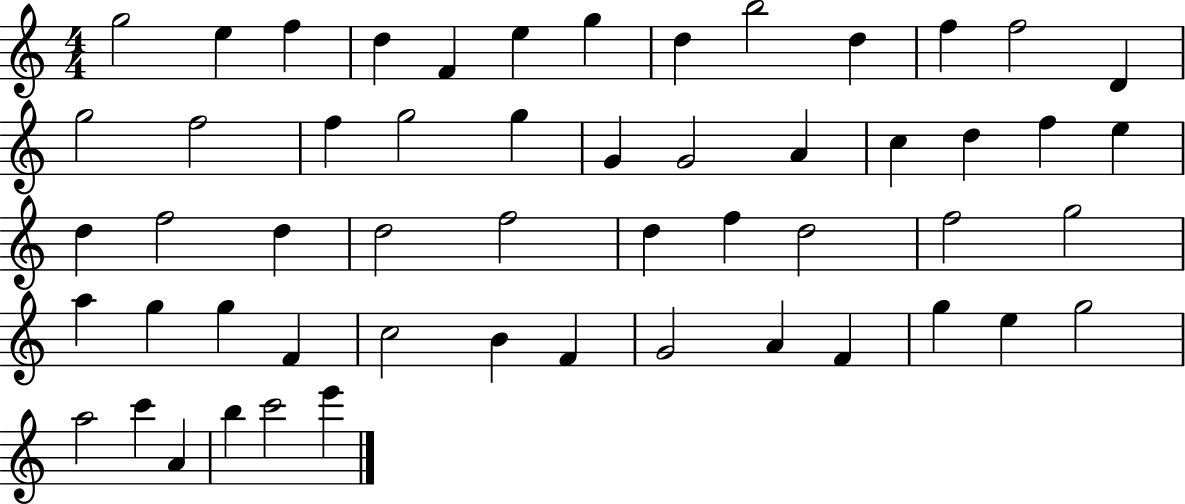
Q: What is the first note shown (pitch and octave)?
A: G5